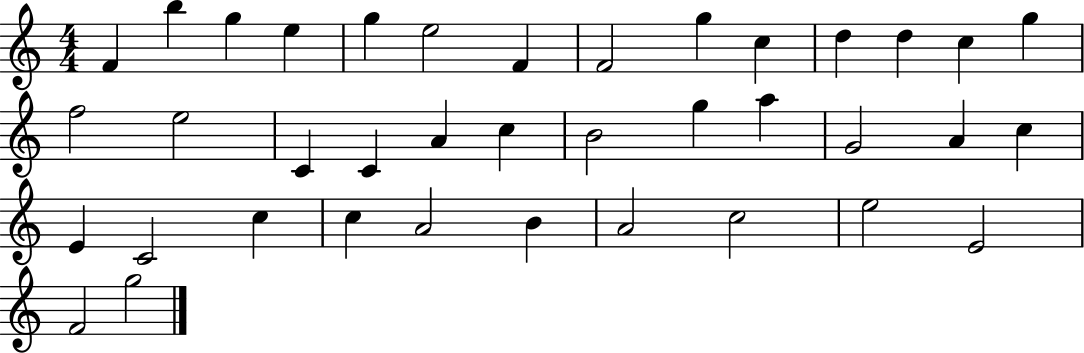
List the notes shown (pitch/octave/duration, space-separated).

F4/q B5/q G5/q E5/q G5/q E5/h F4/q F4/h G5/q C5/q D5/q D5/q C5/q G5/q F5/h E5/h C4/q C4/q A4/q C5/q B4/h G5/q A5/q G4/h A4/q C5/q E4/q C4/h C5/q C5/q A4/h B4/q A4/h C5/h E5/h E4/h F4/h G5/h